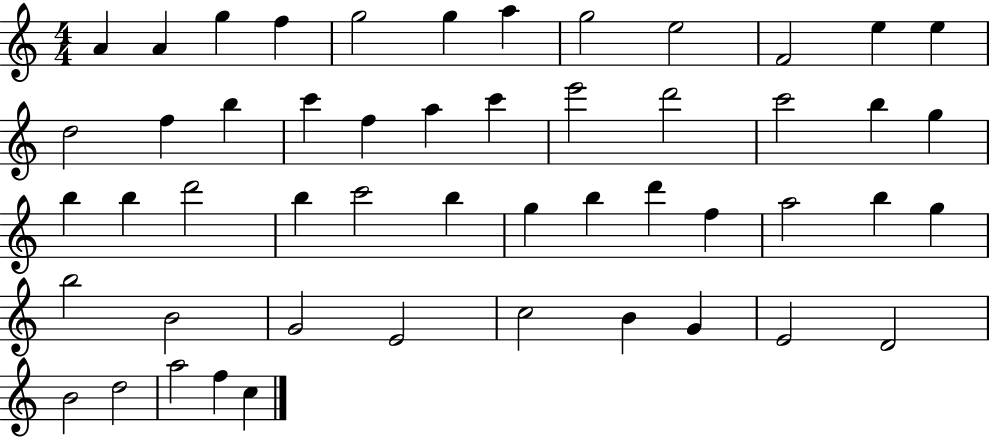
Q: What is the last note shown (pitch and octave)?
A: C5